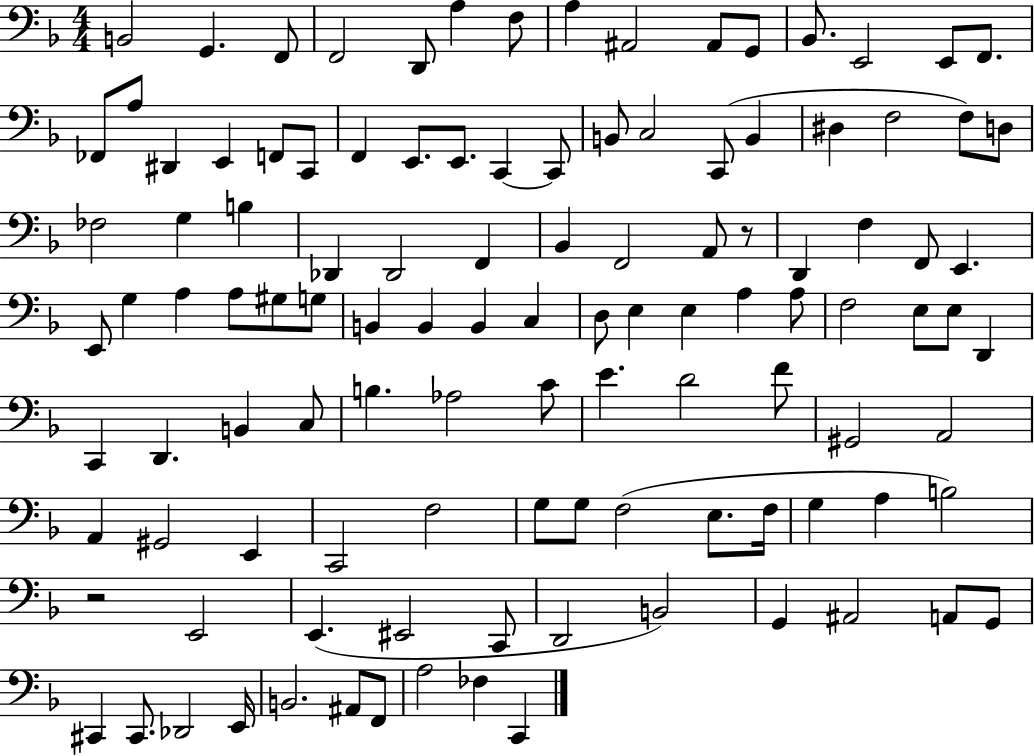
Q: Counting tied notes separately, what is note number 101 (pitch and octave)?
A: G2